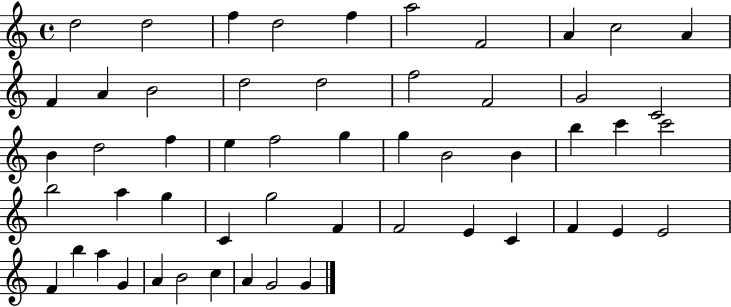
X:1
T:
M:C
L:1/8
K:C
d4 d4 | f2 d4 f2 | a4 F4 | A2 c4 A2 |
F2 A2 B4 | d4 d4 | f4 F4 | G4 C4 |
B2 d4 f2 | e2 f4 g2 | g2 B4 B2 | b2 c'2 c'4 |
b4 a2 g2 | C2 g4 F2 | F4 E2 C2 | F2 E2 E4 |
F2 b2 a2 G2 | A2 B4 c2 | A2 G4 G2 |]